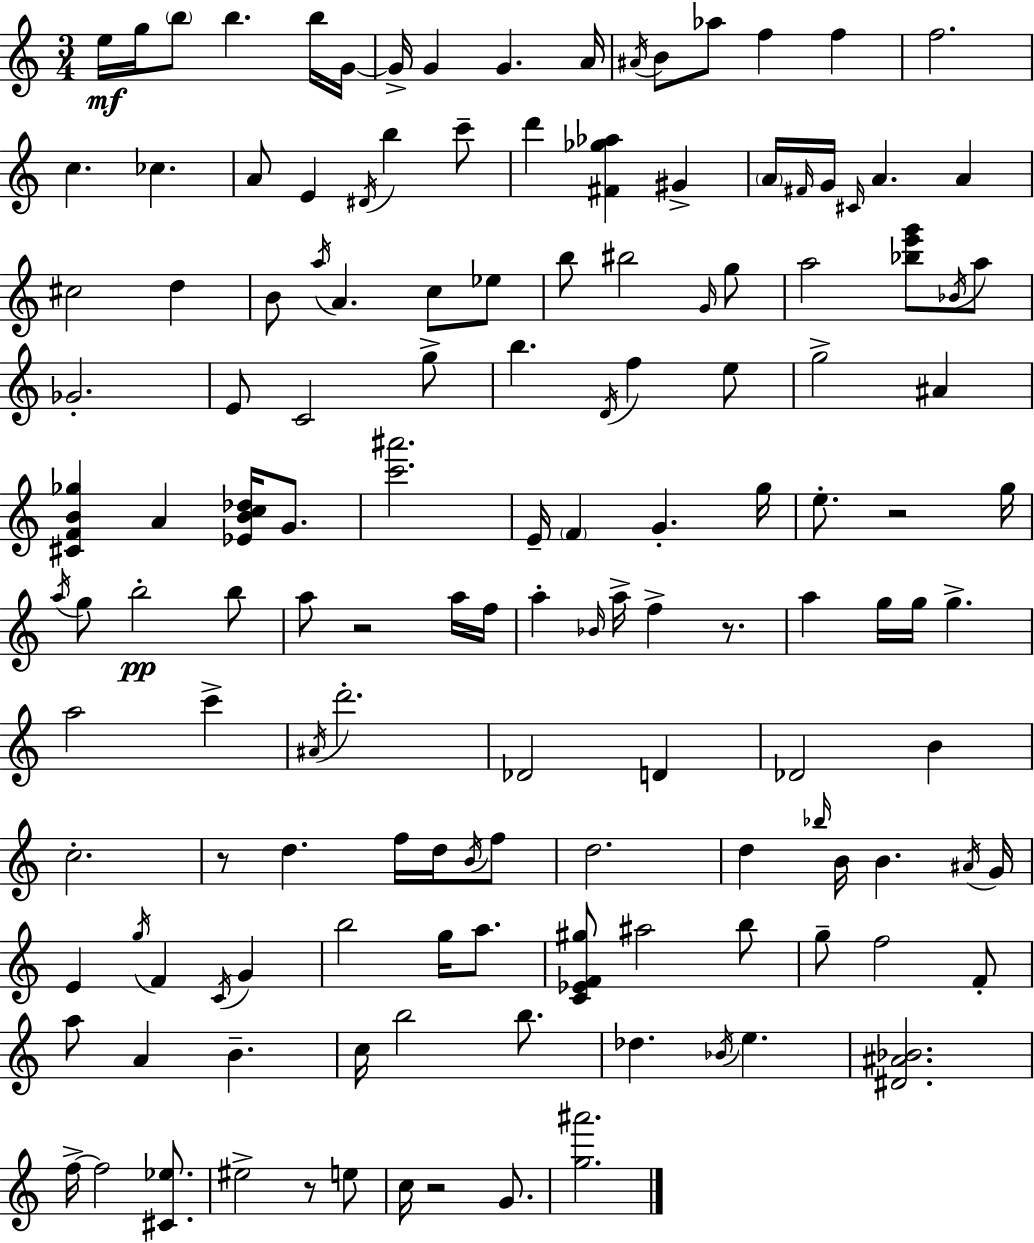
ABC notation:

X:1
T:
M:3/4
L:1/8
K:C
!mf!e/2 g/2 b b3 b/2 G/2- | !accent!G/2 G2 G3 A/2 | {/^A/2} B _a f2 f2 | f6 |
c3 _c3 | A E2 {/^D/2} b2 !tenuto!c' | d'2 [^F_g_a]2 !accent!^G2 | A/2 {^F/2} G/2 {^C/2} A3 A2 |
^c4 d2 | B {/a/2} A3 c _e | b ^b4 {G/2} g | a4 [_be'g'] {/_B/2} a |
._G6 | E C4 !accent!g | b3 {/D/2} f2 e | !accent!g4 ^A2 |
[^CFB_g]2 A2 [_EB=c_d]/2 =G3/2 | [c'^a']6 | !tenuto!E/2 F2 .G3 g/2 | .e3/2 z4 g/2 |
{/a/2} g !pp!.b4 b | a z4 a/2 f/2 | .a2 {_B/2} !accent!a/2 !accent!f2 z3/2 | a2 g/2 g/2 !accent!g3 |
a4 !accent!c'2 | {/^A/2} .d'6 | _D4 =D2 | _D4 B2 |
.c6 | z d3 f/2 d/2 {/B/2} f | d6 | d2 {_b/2} =B/2 =B3 {/^A/2} G/2 |
E2 {/g/2} F2 {/C/2} G2 | b4 g/2 a3/2 | [C_EF^g] ^a4 b | !tenuto!g f4 .F |
a A2 !tenuto!B3 | c/2 b4 b3/2 | _d3 {/_B/2} e3 | [^D^A_B]6 |
!accent!f/2- f4 [^C_e]3/2 | !accent!^e4 z =e | c/2 z4 G3/2 | [g^a']6 |]